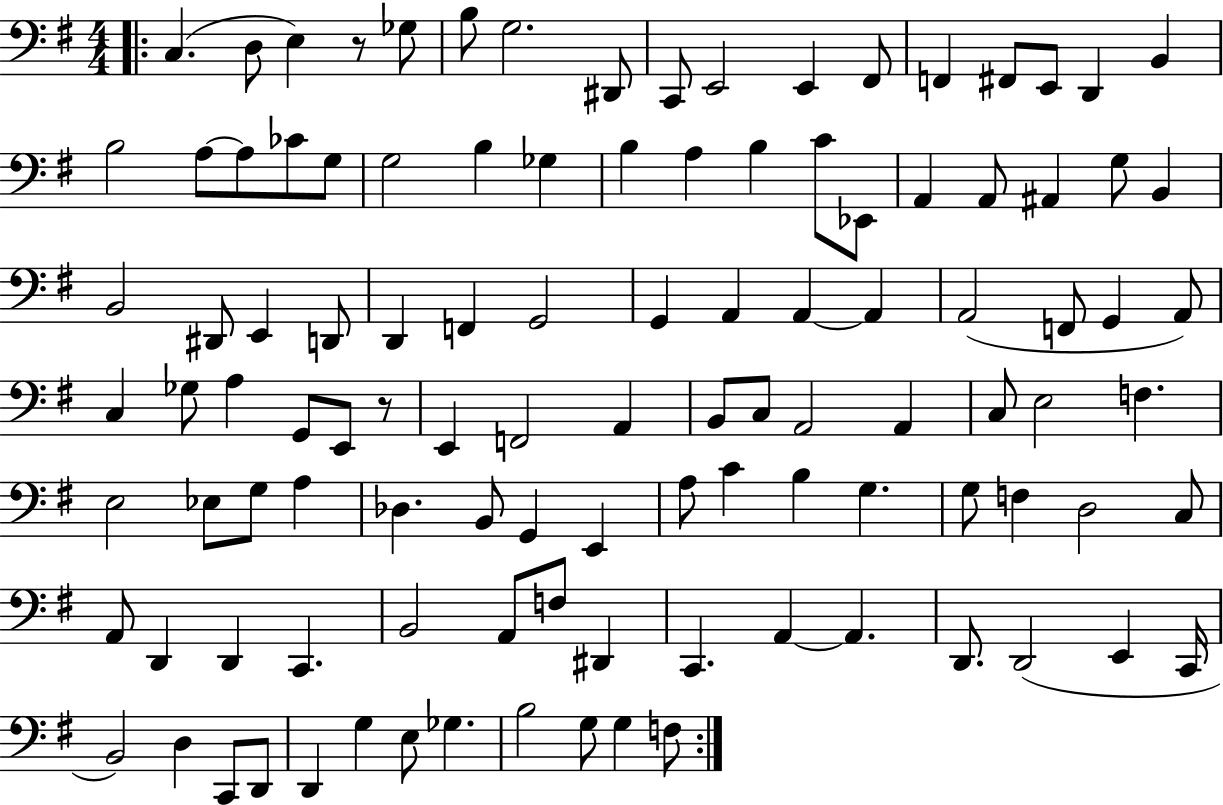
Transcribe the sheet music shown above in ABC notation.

X:1
T:
M:4/4
L:1/8
K:G clef=bass
|: (C,3 D, E,2) z _G, | B, G,6 ^D,, | C,, E,,4 E,,2 F,, | =F,,2 ^F,, E,, D,,2 B,,2 |
B,4 A,- A, _C G, | G,4 B,2 _G,2 | B,2 A,2 B,2 C _E,, | A,,2 A,, ^A,,2 G, B,,2 |
B,,4 ^D,, E,,2 =D,, | D,,2 =F,,2 G,,4 | G,,2 A,,2 A,,2- A,,2 | (A,,4 =F,, G,,2 A,,) |
C,2 _G, A,2 =G,, E,, z | E,,2 =F,,4 A,,2 | B,, C, A,,4 A,,2 | C, E,4 =F,3 |
E,4 _E, G, A,2 | _D,3 B,, G,,2 E,,2 | A, C2 B,2 G,3 | G, =F,2 D,4 C, |
A,, D,,2 D,,2 C,,3 | B,,4 A,, =F, ^D,,2 | C,,3 A,,2- A,,3 | D,,3/2 (D,,4 E,,2 C,,/2 |
B,,4) D,2 C,, D,, | D,,2 G,2 E, _G,3 | B,4 G, G,2 =F, :|